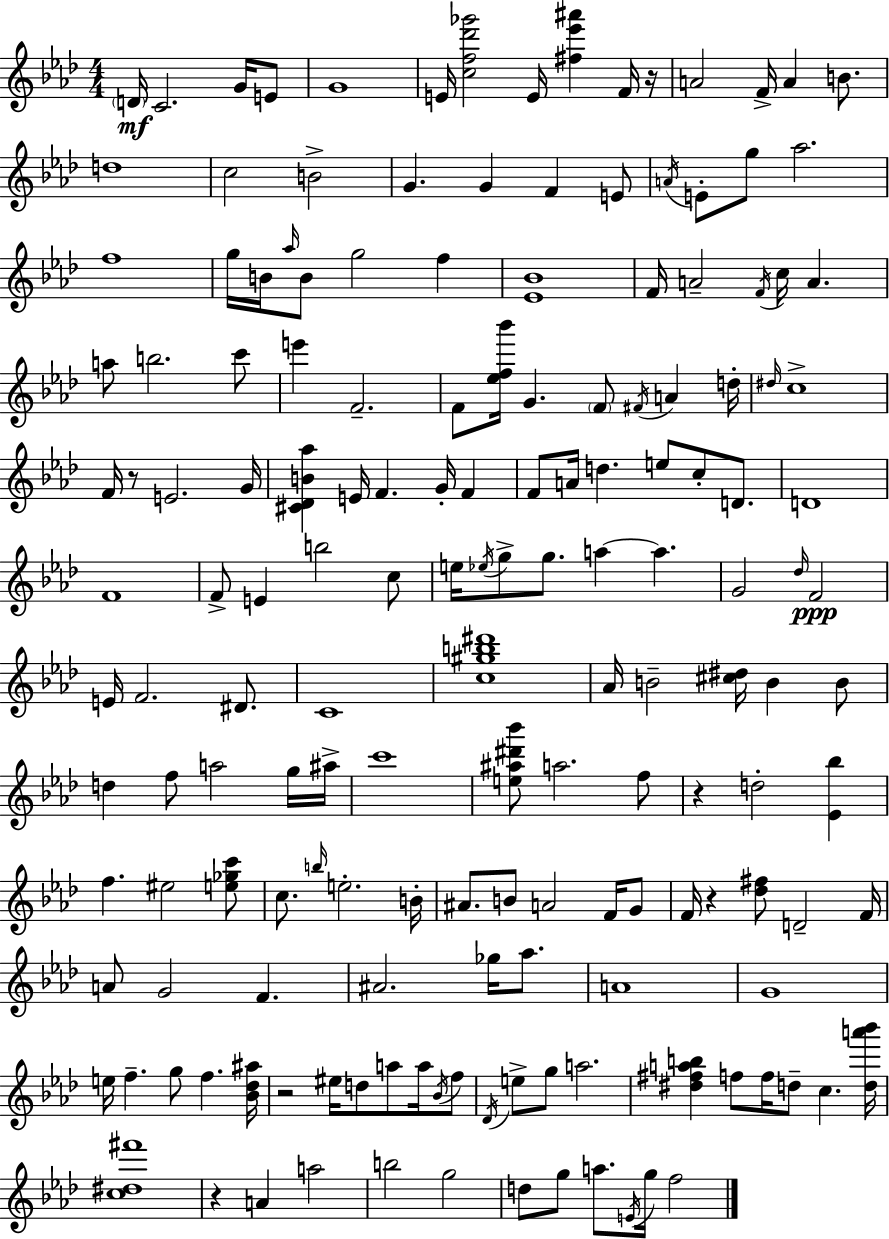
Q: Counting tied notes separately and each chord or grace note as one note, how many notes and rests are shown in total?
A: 164